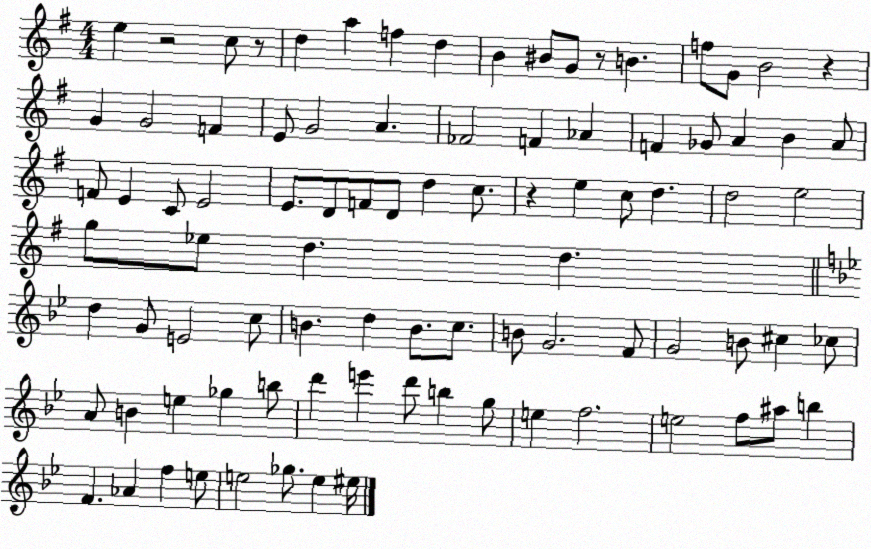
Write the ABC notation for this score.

X:1
T:
M:4/4
L:1/8
K:G
e2 z4 c z | d2 a2 =f2 d2 | B2 ^B G z =B3 | =f G B4 z2 |
G2 G4 =F2 | E G4 A3 | _F4 =F2 _A2 | =F2 _G A2 B2 A |
=F E2 C E4 | E3/2 D =F D d2 c3/2 | z2 e2 c d3 | d4 e4 |
g _e d3 d3 ||
K:Gm
d2 G =E4 c | =B3 d2 =B3/2 c3/2 | =B G6 F | G4 =B ^c2 _c |
A =B2 =e2 _g2 =b | d'2 =e'2 d' =b2 g | =e2 f6 | =e4 f ^a =b2 |
F3 _A2 f2 =e | =e4 _g3/2 =e2 ^e/2 |]